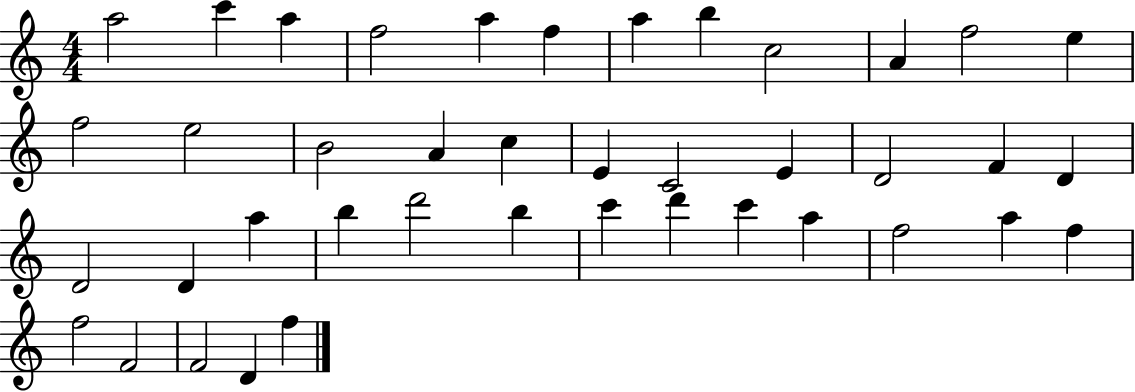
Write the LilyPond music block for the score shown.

{
  \clef treble
  \numericTimeSignature
  \time 4/4
  \key c \major
  a''2 c'''4 a''4 | f''2 a''4 f''4 | a''4 b''4 c''2 | a'4 f''2 e''4 | \break f''2 e''2 | b'2 a'4 c''4 | e'4 c'2 e'4 | d'2 f'4 d'4 | \break d'2 d'4 a''4 | b''4 d'''2 b''4 | c'''4 d'''4 c'''4 a''4 | f''2 a''4 f''4 | \break f''2 f'2 | f'2 d'4 f''4 | \bar "|."
}